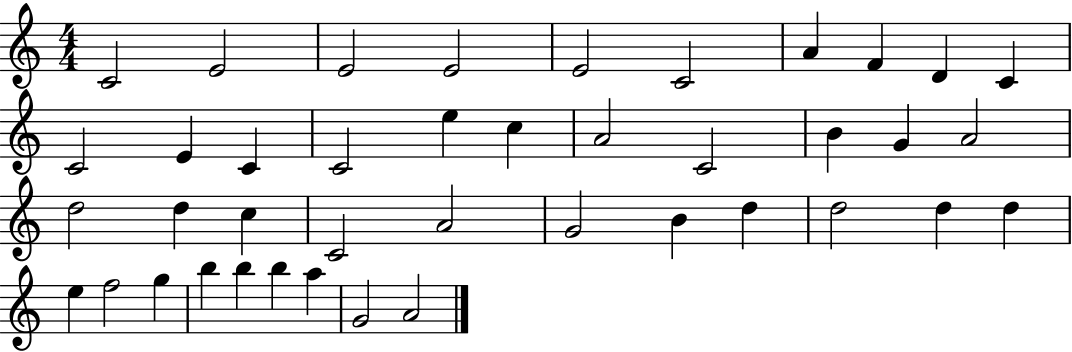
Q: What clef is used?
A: treble